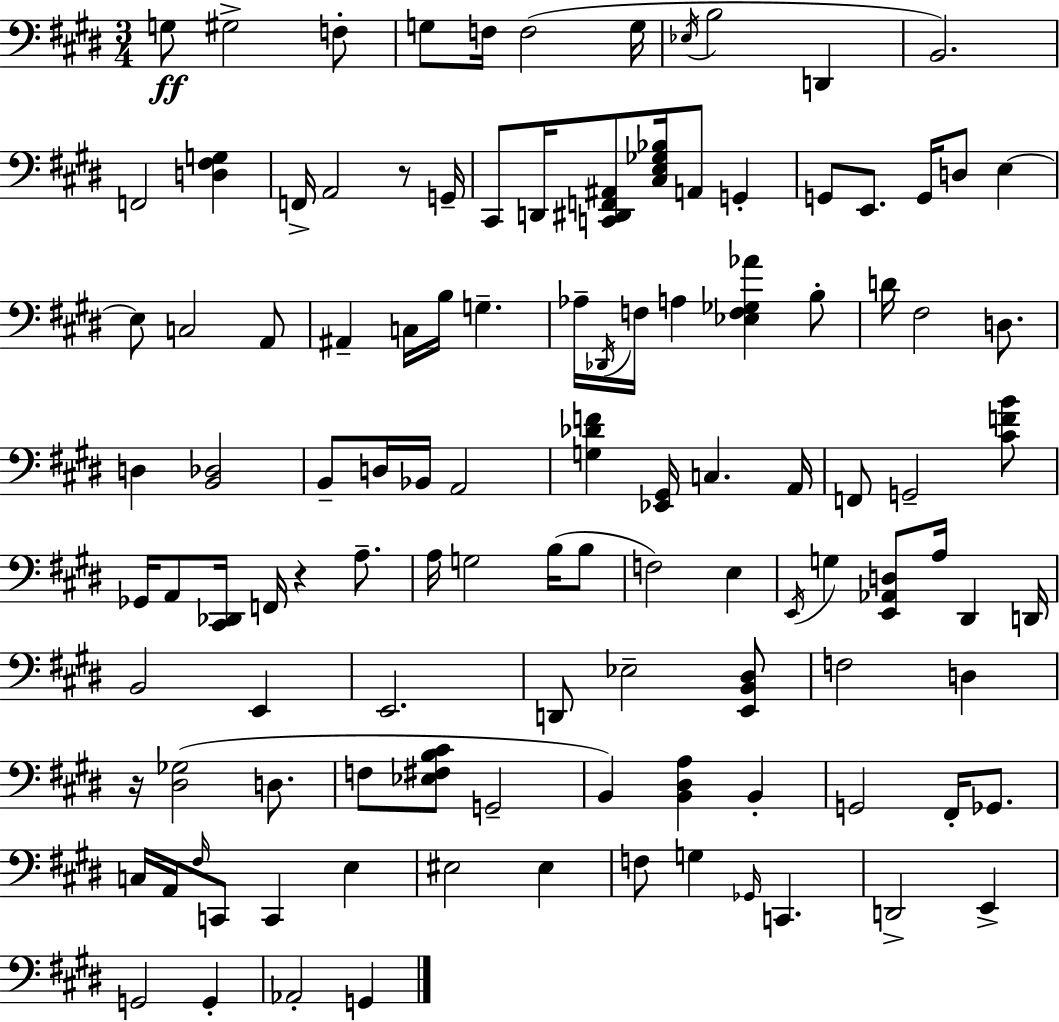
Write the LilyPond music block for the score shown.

{
  \clef bass
  \numericTimeSignature
  \time 3/4
  \key e \major
  g8\ff gis2-> f8-. | g8 f16 f2( g16 | \acciaccatura { ees16 } b2 d,4 | b,2.) | \break f,2 <d fis g>4 | f,16-> a,2 r8 g,16-- | cis,8 d,16 <c, dis, f, ais,>8 <cis e ges bes>16 a,8 g,4-. | g,8 e,8. g,16 d8 e4~ | \break e8 c2 a,8 | ais,4-- c16 b16 g4.-- | aes16-- \acciaccatura { des,16 } f16 a4 <ees f ges aes'>4 b8-. | d'16 fis2 d8. | \break d4 <b, des>2 | b,8-- d16 bes,16 a,2 | <g des' f'>4 <ees, gis,>16 c4. a,16 | f,8 g,2-- <cis' f' b'>8 | \break ges,16 a,8 <cis, des,>16 f,16 r4 a8.-- | a16 g2 b16( b8 | f2) e4 | \acciaccatura { e,16 } g4 <e, aes, d>8 a16 dis,4 d,16 | \break b,2 e,4 | e,2. | d,8 ees2-- <e, b, dis>8 | f2 d4 | \break r16 <dis ges>2( d8. | f8 <ees fis b cis'>8 g,2-- | b,4) <b, dis a>4 b,4-. | g,2 fis,16-. ges,8. | \break c16 a,16 \grace { fis16 } c,8 c,4 e4 | eis2 eis4 | f8 g4 \grace { ges,16 } c,4. | d,2-> e,4-> | \break g,2 g,4-. | aes,2-. g,4 | \bar "|."
}